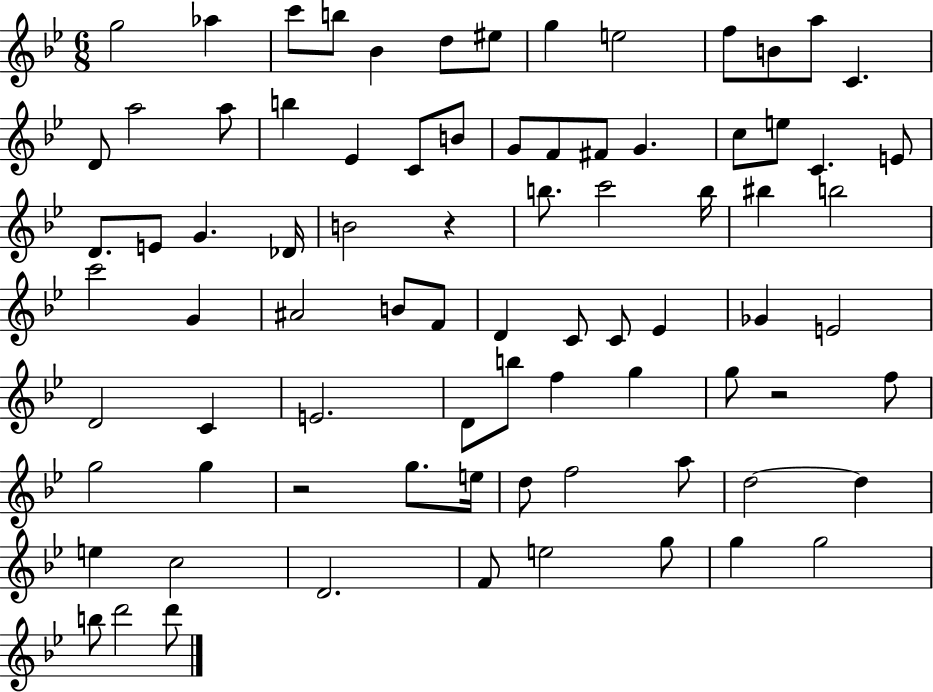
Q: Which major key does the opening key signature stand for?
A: Bb major